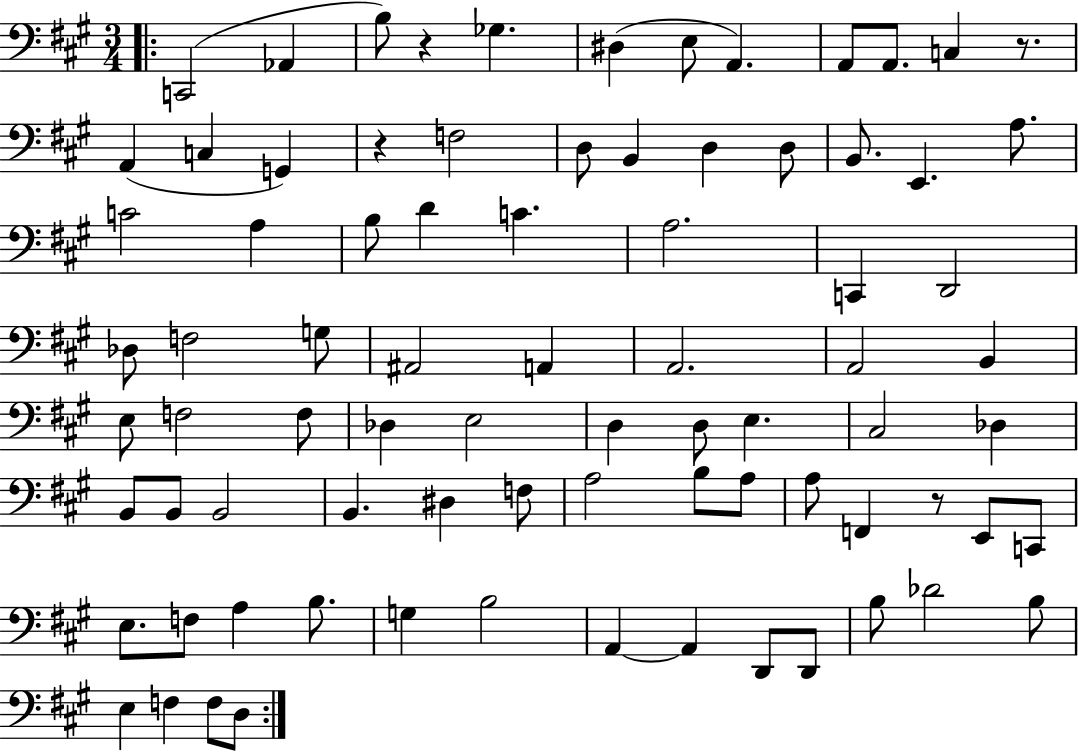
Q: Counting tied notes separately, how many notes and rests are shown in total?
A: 81